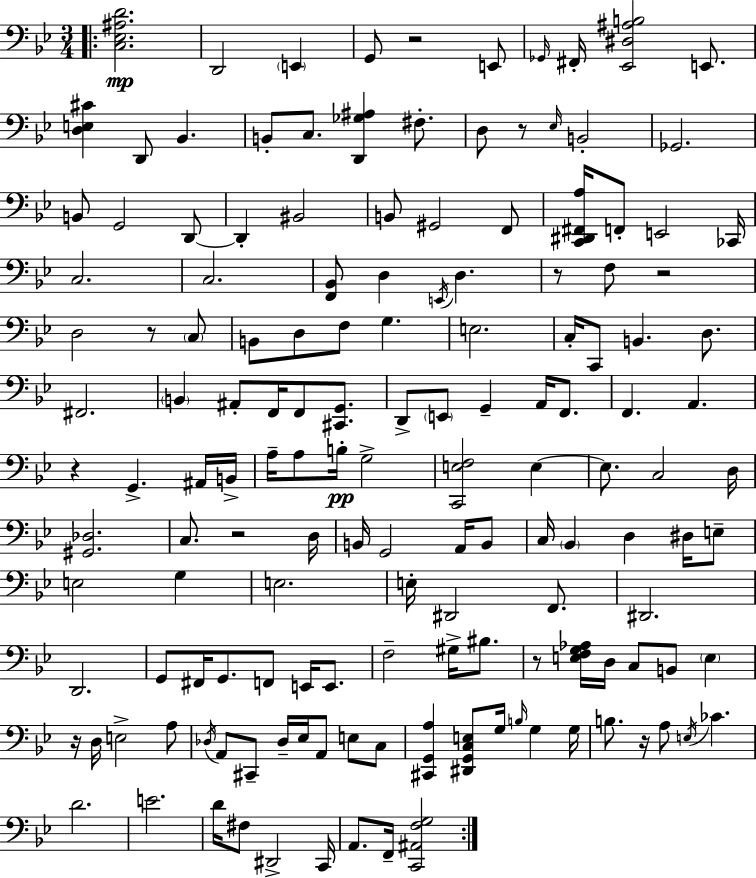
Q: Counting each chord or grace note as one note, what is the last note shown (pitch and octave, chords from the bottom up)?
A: [C2,A#2,F3,G3]